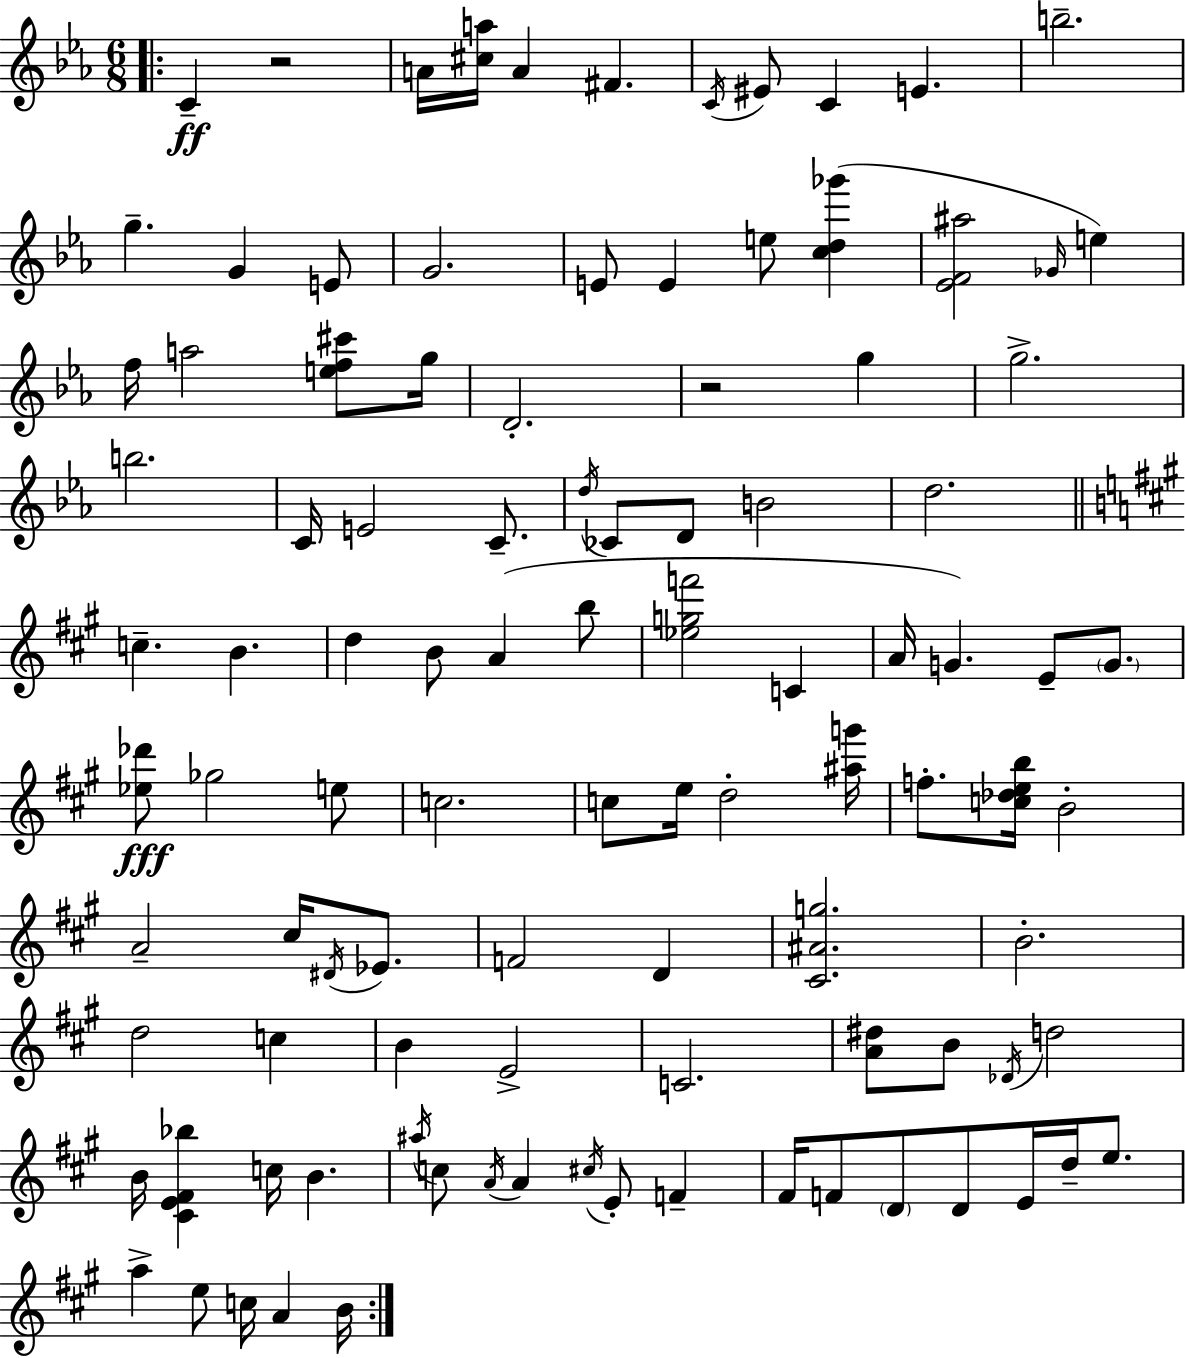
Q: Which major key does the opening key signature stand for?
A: Eb major